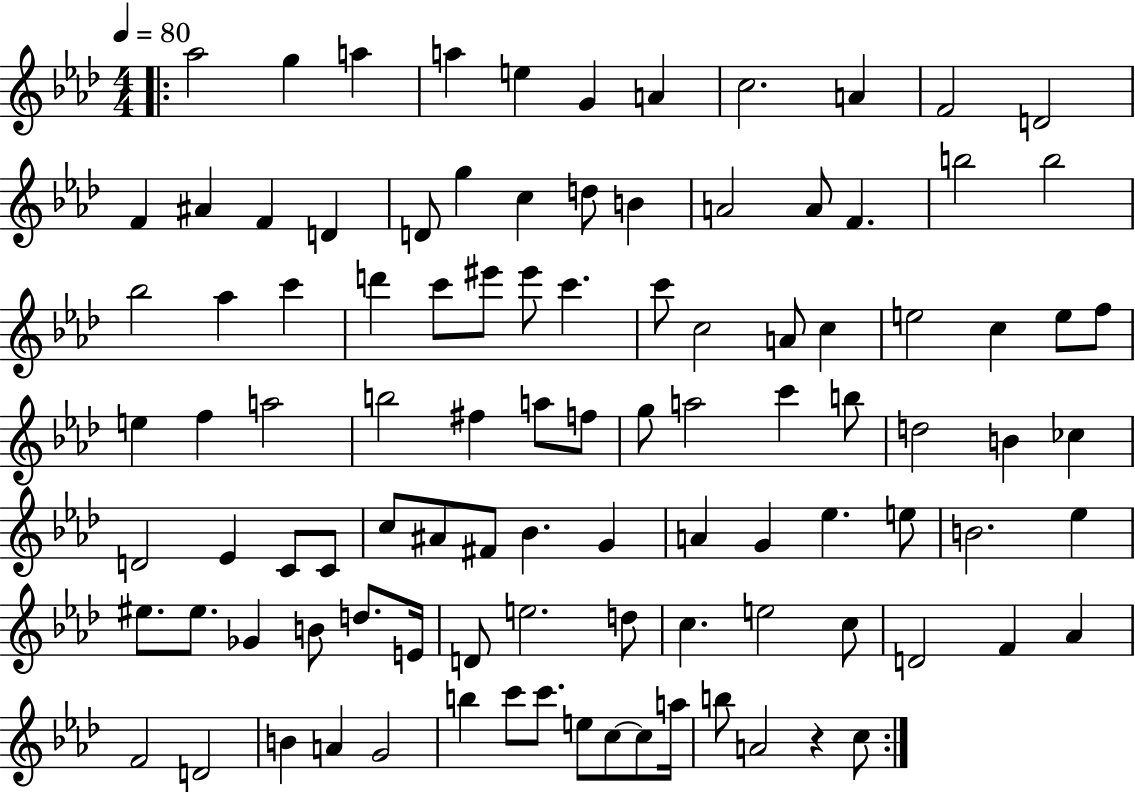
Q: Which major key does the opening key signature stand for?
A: Ab major